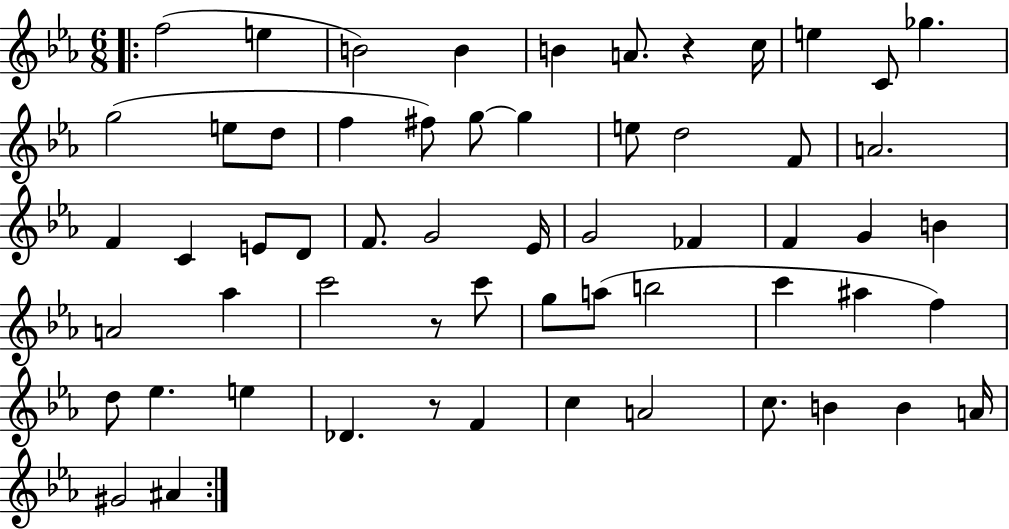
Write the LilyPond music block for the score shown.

{
  \clef treble
  \numericTimeSignature
  \time 6/8
  \key ees \major
  \repeat volta 2 { \bar ".|:" f''2( e''4 | b'2) b'4 | b'4 a'8. r4 c''16 | e''4 c'8 ges''4. | \break g''2( e''8 d''8 | f''4 fis''8) g''8~ g''4 | e''8 d''2 f'8 | a'2. | \break f'4 c'4 e'8 d'8 | f'8. g'2 ees'16 | g'2 fes'4 | f'4 g'4 b'4 | \break a'2 aes''4 | c'''2 r8 c'''8 | g''8 a''8( b''2 | c'''4 ais''4 f''4) | \break d''8 ees''4. e''4 | des'4. r8 f'4 | c''4 a'2 | c''8. b'4 b'4 a'16 | \break gis'2 ais'4 | }
}